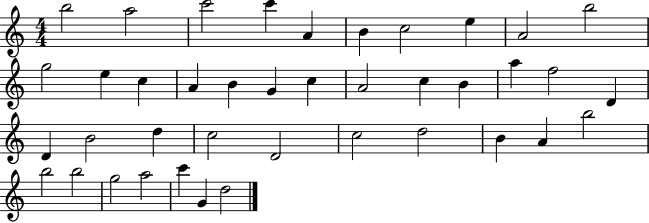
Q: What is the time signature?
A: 4/4